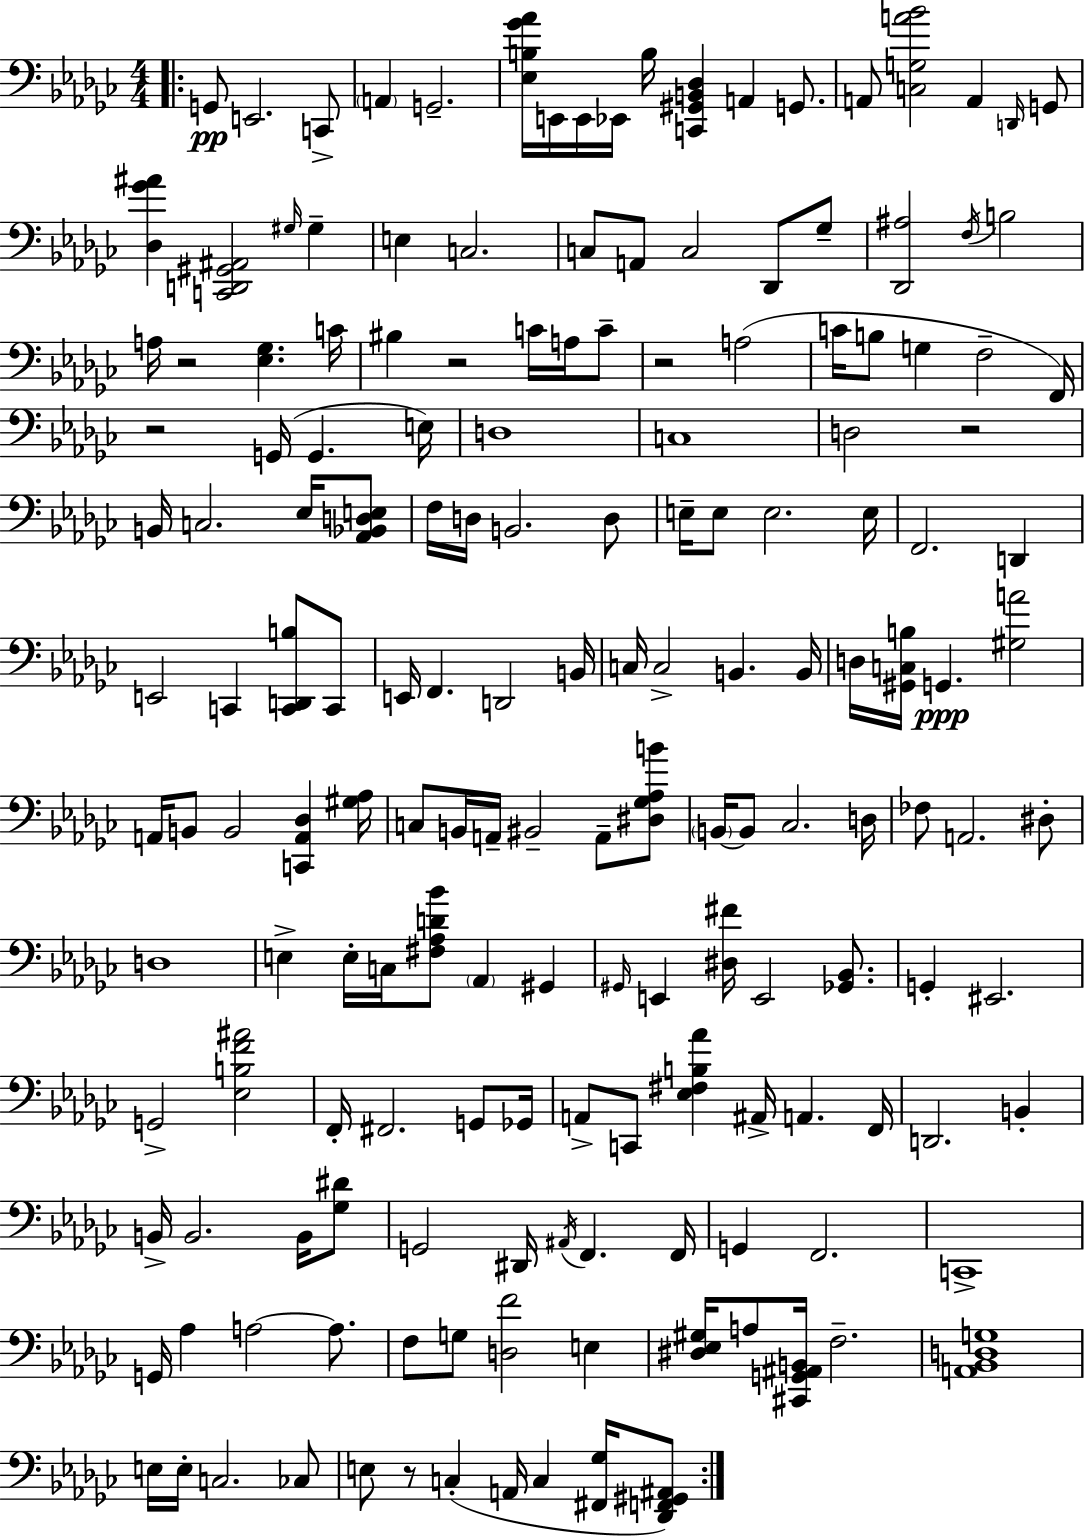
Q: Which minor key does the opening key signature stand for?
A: Eb minor